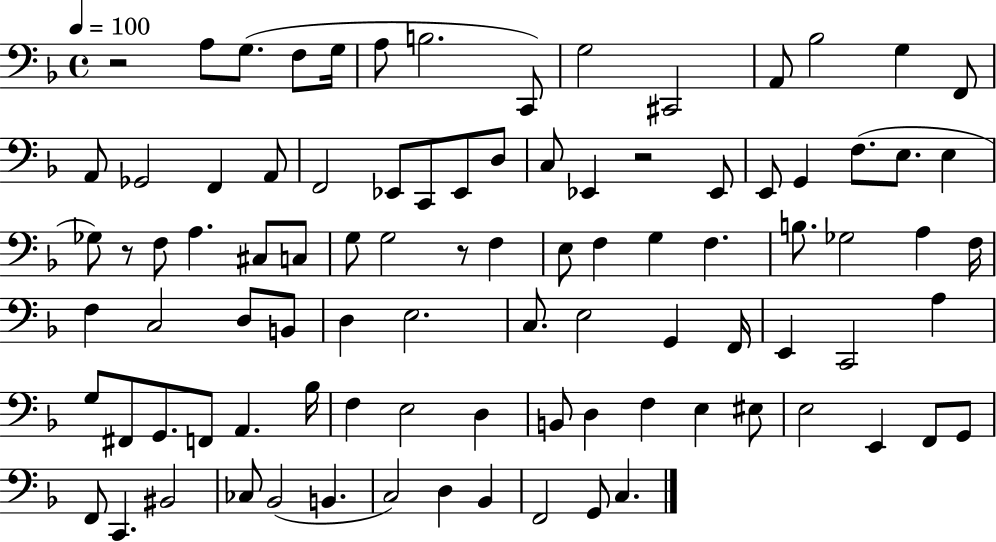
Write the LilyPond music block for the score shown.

{
  \clef bass
  \time 4/4
  \defaultTimeSignature
  \key f \major
  \tempo 4 = 100
  r2 a8 g8.( f8 g16 | a8 b2. c,8) | g2 cis,2 | a,8 bes2 g4 f,8 | \break a,8 ges,2 f,4 a,8 | f,2 ees,8 c,8 ees,8 d8 | c8 ees,4 r2 ees,8 | e,8 g,4 f8.( e8. e4 | \break ges8) r8 f8 a4. cis8 c8 | g8 g2 r8 f4 | e8 f4 g4 f4. | b8. ges2 a4 f16 | \break f4 c2 d8 b,8 | d4 e2. | c8. e2 g,4 f,16 | e,4 c,2 a4 | \break g8 fis,8 g,8. f,8 a,4. bes16 | f4 e2 d4 | b,8 d4 f4 e4 eis8 | e2 e,4 f,8 g,8 | \break f,8 c,4. bis,2 | ces8 bes,2( b,4. | c2) d4 bes,4 | f,2 g,8 c4. | \break \bar "|."
}